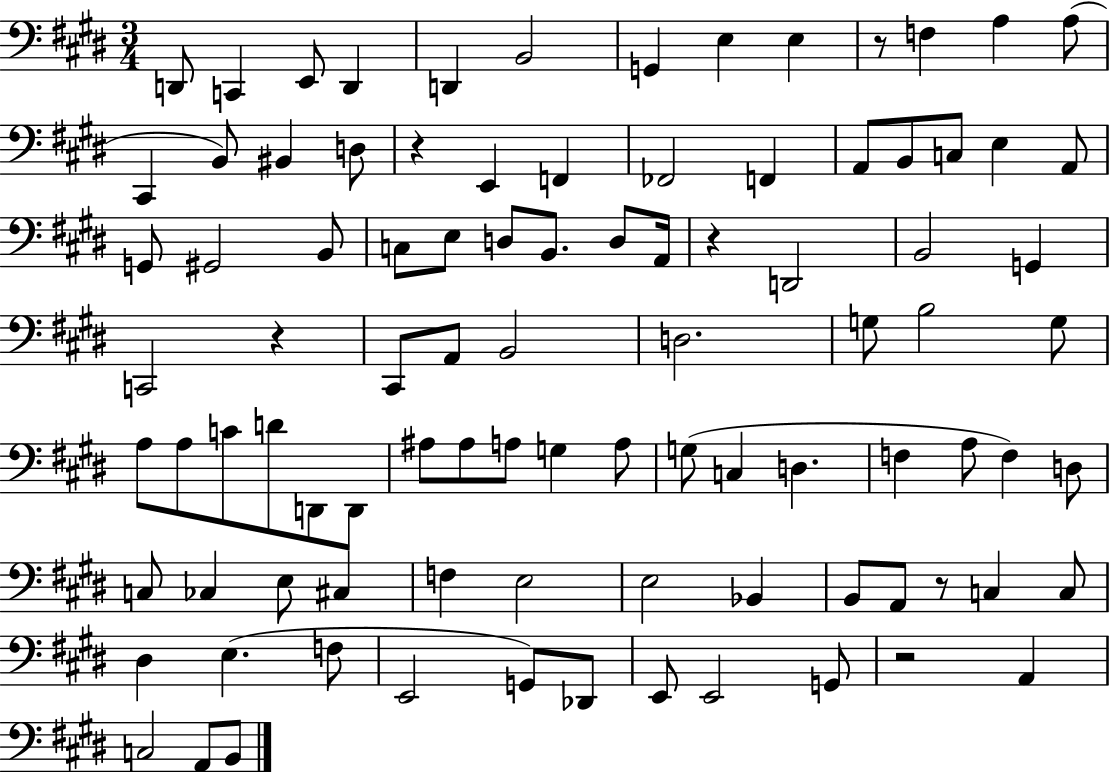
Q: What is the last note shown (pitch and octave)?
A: B2